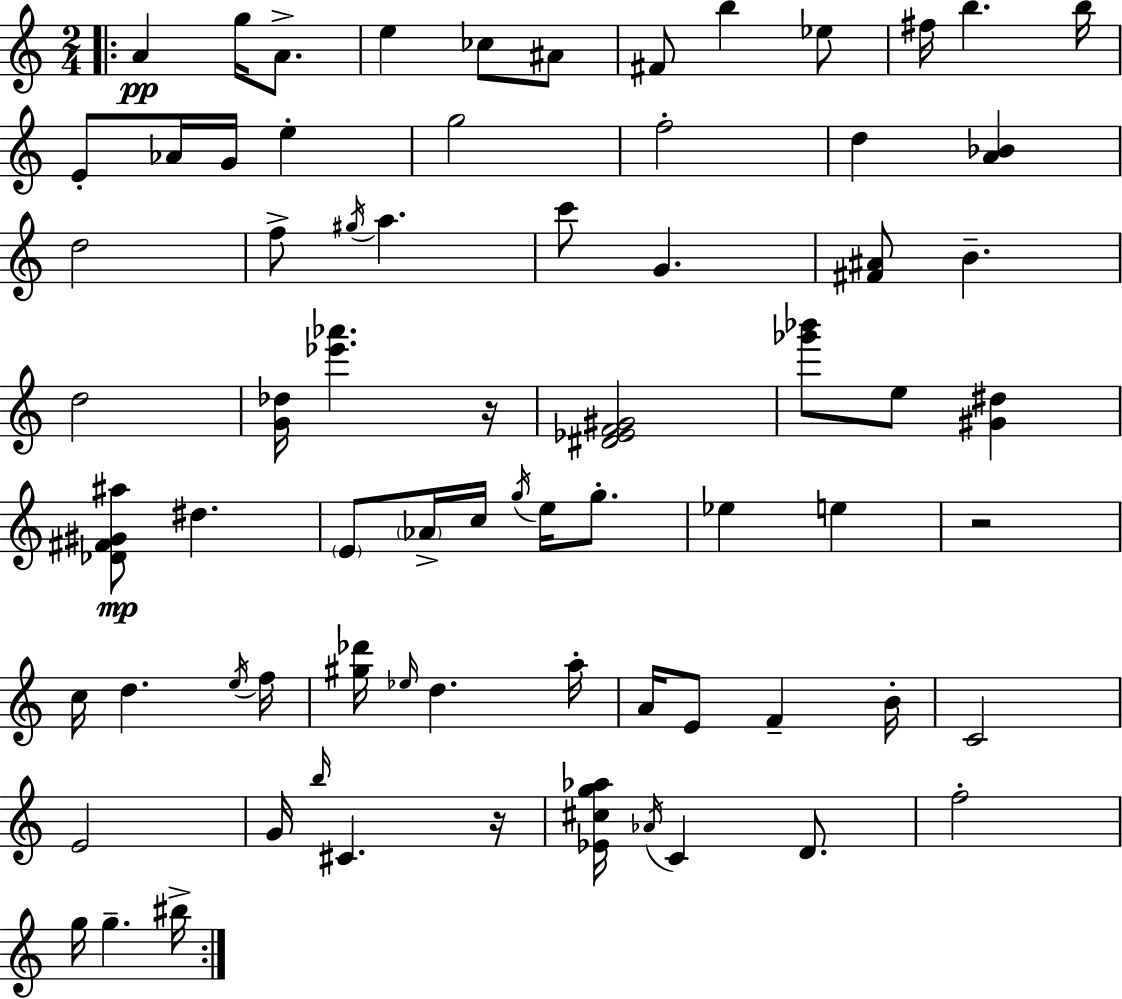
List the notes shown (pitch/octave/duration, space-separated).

A4/q G5/s A4/e. E5/q Cb5/e A#4/e F#4/e B5/q Eb5/e F#5/s B5/q. B5/s E4/e Ab4/s G4/s E5/q G5/h F5/h D5/q [A4,Bb4]/q D5/h F5/e {G#5/s} A5/q. C6/e G4/q. [F#4,A#4]/e B4/q. D5/h [G4,Db5]/s [Eb6,Ab6]/q. R/s [D#4,Eb4,F4,G#4]/h [Gb6,Bb6]/e E5/e [G#4,D#5]/q [Db4,F#4,G#4,A#5]/e D#5/q. E4/e Ab4/s C5/s {G5/s} E5/s G5/e. Eb5/q E5/q R/h C5/s D5/q. {E5/s} F5/s [G#5,Db6]/s {Eb5/s} D5/q. A5/s A4/s E4/e F4/q B4/s C4/h E4/h G4/s {B5/s} C#4/q. R/s [Eb4,C#5,G5,Ab5]/s {Ab4/s} C4/q D4/e. F5/h G5/s G5/q. B#5/s